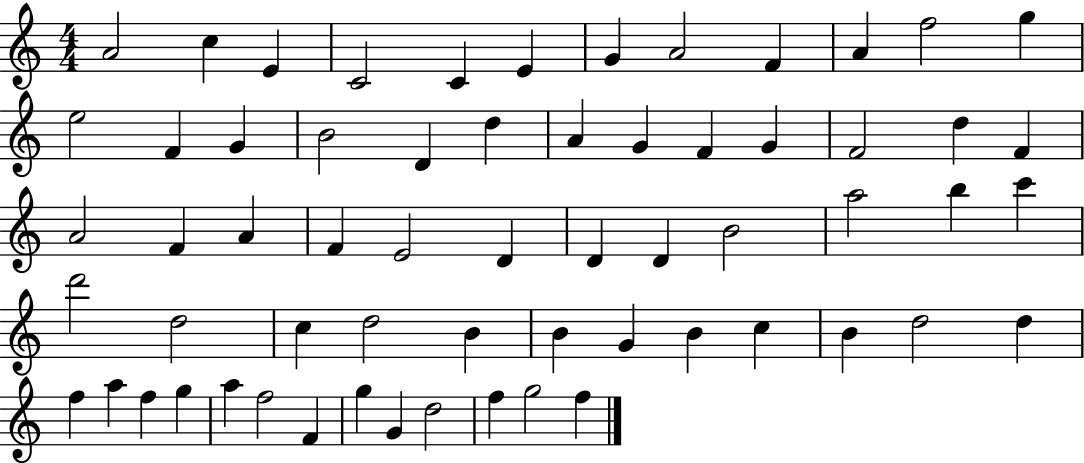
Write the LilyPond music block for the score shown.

{
  \clef treble
  \numericTimeSignature
  \time 4/4
  \key c \major
  a'2 c''4 e'4 | c'2 c'4 e'4 | g'4 a'2 f'4 | a'4 f''2 g''4 | \break e''2 f'4 g'4 | b'2 d'4 d''4 | a'4 g'4 f'4 g'4 | f'2 d''4 f'4 | \break a'2 f'4 a'4 | f'4 e'2 d'4 | d'4 d'4 b'2 | a''2 b''4 c'''4 | \break d'''2 d''2 | c''4 d''2 b'4 | b'4 g'4 b'4 c''4 | b'4 d''2 d''4 | \break f''4 a''4 f''4 g''4 | a''4 f''2 f'4 | g''4 g'4 d''2 | f''4 g''2 f''4 | \break \bar "|."
}